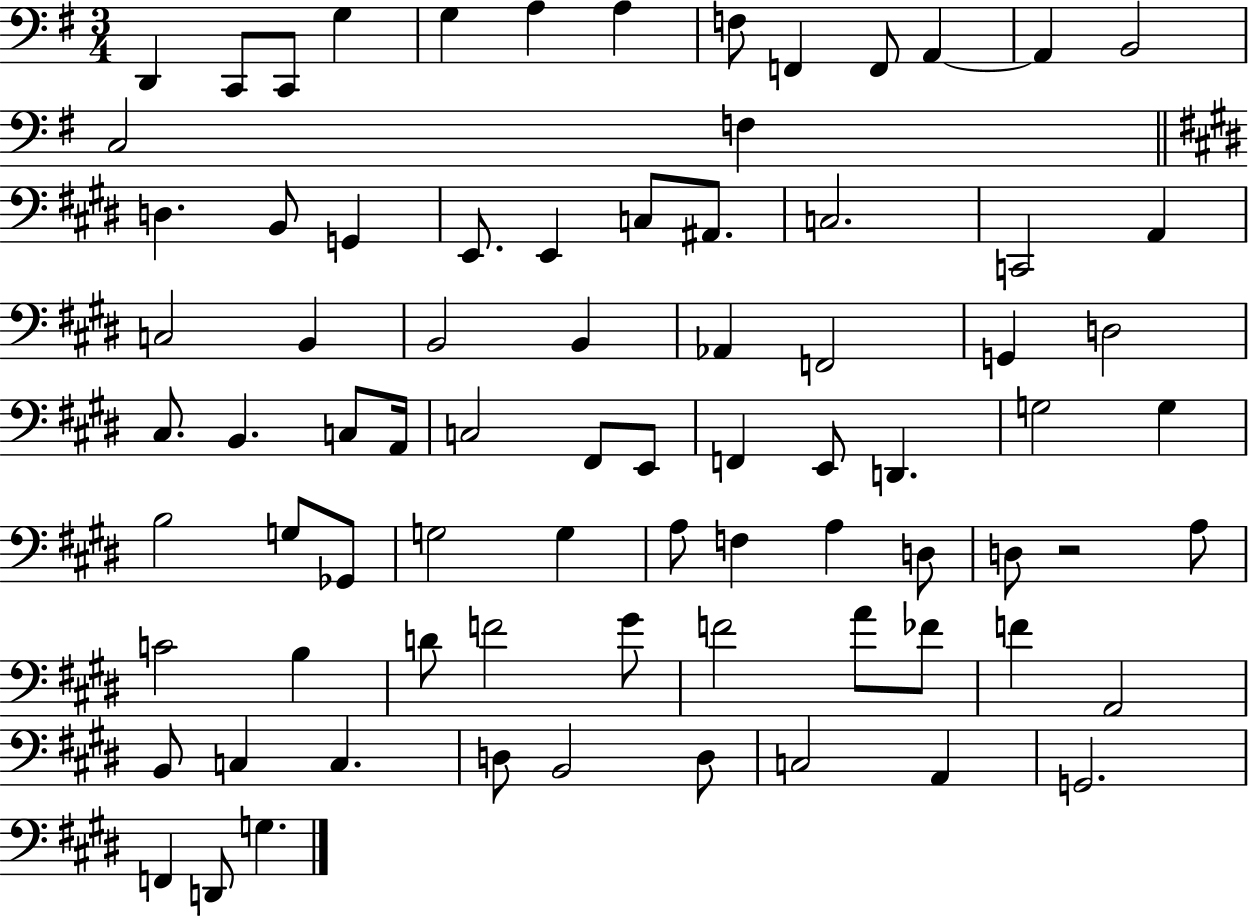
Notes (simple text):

D2/q C2/e C2/e G3/q G3/q A3/q A3/q F3/e F2/q F2/e A2/q A2/q B2/h C3/h F3/q D3/q. B2/e G2/q E2/e. E2/q C3/e A#2/e. C3/h. C2/h A2/q C3/h B2/q B2/h B2/q Ab2/q F2/h G2/q D3/h C#3/e. B2/q. C3/e A2/s C3/h F#2/e E2/e F2/q E2/e D2/q. G3/h G3/q B3/h G3/e Gb2/e G3/h G3/q A3/e F3/q A3/q D3/e D3/e R/h A3/e C4/h B3/q D4/e F4/h G#4/e F4/h A4/e Fb4/e F4/q A2/h B2/e C3/q C3/q. D3/e B2/h D3/e C3/h A2/q G2/h. F2/q D2/e G3/q.